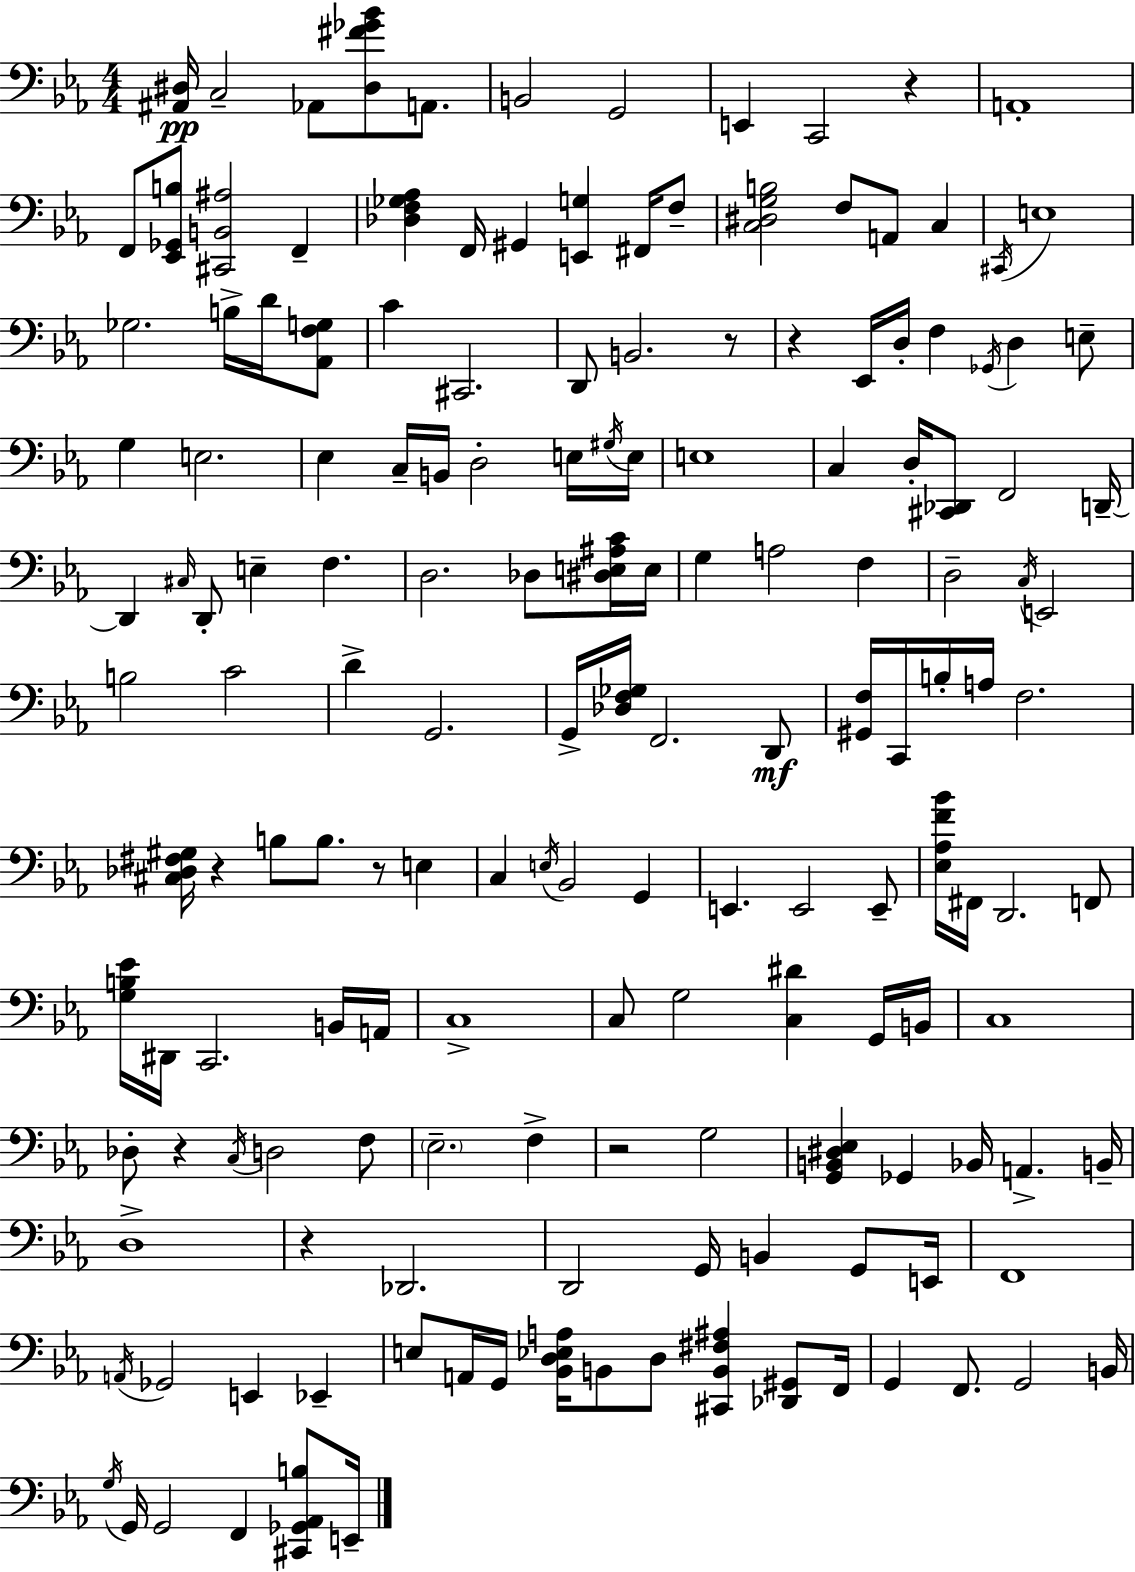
{
  \clef bass
  \numericTimeSignature
  \time 4/4
  \key c \minor
  <ais, dis>16\pp c2-- aes,8 <dis fis' ges' bes'>8 a,8. | b,2 g,2 | e,4 c,2 r4 | a,1-. | \break f,8 <ees, ges, b>8 <cis, b, ais>2 f,4-- | <des f ges aes>4 f,16 gis,4 <e, g>4 fis,16 f8-- | <c dis g b>2 f8 a,8 c4 | \acciaccatura { cis,16 } e1 | \break ges2. b16-> d'16 <aes, f g>8 | c'4 cis,2. | d,8 b,2. r8 | r4 ees,16 d16-. f4 \acciaccatura { ges,16 } d4 e8-- | \break g4 e2. | ees4 c16-- b,16 d2-. e16 \acciaccatura { gis16 } e16 | e1 | c4 d16-. <cis, des,>8 f,2 d,16--~ | \break d,4 \grace { cis16 } d,8-. e4-- f4. | d2. des8 <dis e ais c'>16 e16 | g4 a2 f4 | d2-- \acciaccatura { c16 } e,2 | \break b2 c'2 | d'4-> g,2. | g,16-> <des f ges>16 f,2. d,8\mf | <gis, f>16 c,16 b16-. a16 f2. | \break <cis des fis gis>16 r4 b8 b8. r8 e4 | c4 \acciaccatura { e16 } bes,2 g,4 | e,4. e,2 e,8-- | <ees aes f' bes'>16 fis,16 d,2. f,8 | \break <g b ees'>16 dis,16 c,2. b,16 a,16 | c1-> | c8 g2 <c dis'>4 g,16 b,16 | c1 | \break des8-. r4 \acciaccatura { c16 } d2 f8 | \parenthesize ees2.-- f4-> | r2 g2 | <g, b, dis ees>4 ges,4 bes,16 a,4.-> b,16-- | \break d1-> | r4 des,2. | d,2 g,16 b,4 g,8 e,16 | f,1 | \break \acciaccatura { a,16 } ges,2 e,4 ees,4-- | e8 a,16 g,16 <bes, d ees a>16 b,8 d8 <cis, b, fis ais>4 <des, gis,>8 f,16 | g,4 f,8. g,2 b,16 | \acciaccatura { g16 } g,16 g,2 f,4 <cis, ges, aes, b>8 e,16-- | \break \bar "|."
}